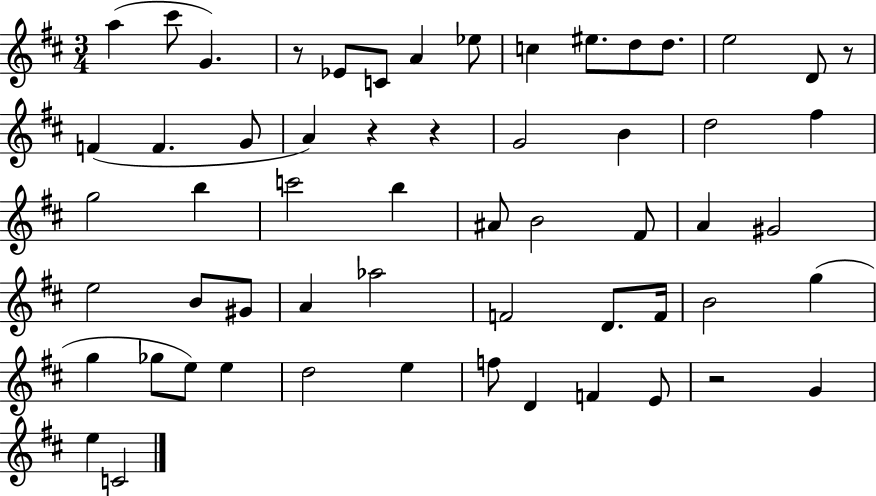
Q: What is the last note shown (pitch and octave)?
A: C4